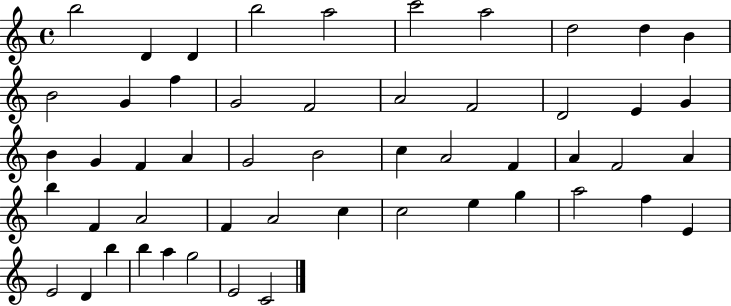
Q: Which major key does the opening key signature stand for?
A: C major